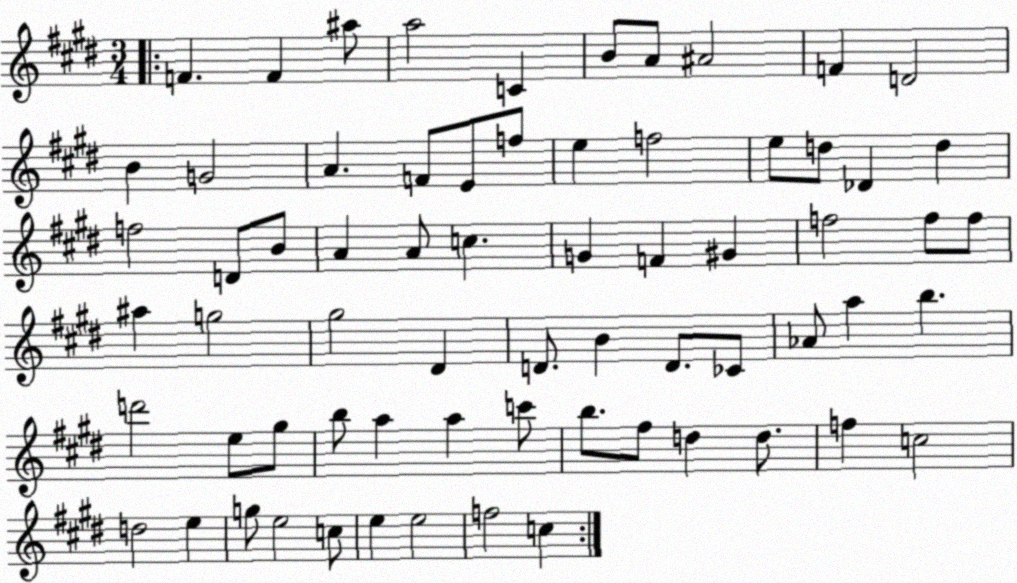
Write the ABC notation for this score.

X:1
T:
M:3/4
L:1/8
K:E
|: =F3 =F2 ^a | a4 =C2 | B A ^A4 | =F2 =D4 |
B2 =G4 | A3 =F E =f | e2 =f4 | e =d _D2 =d2 |
=f4 =D B | A2 A =c3 | =G2 =F2 ^G2 | =f4 =f =f |
^a2 =g4 | g4 D2 | =D3/2 B2 =D3/2 _C | _A =a2 b3 |
=d'4 e g | b a2 a2 =c' | b3/2 f =d2 =d3/2 | =f2 =c4 |
=d4 e2 | =g e4 =c | e2 e4 | =f4 =c2 :|